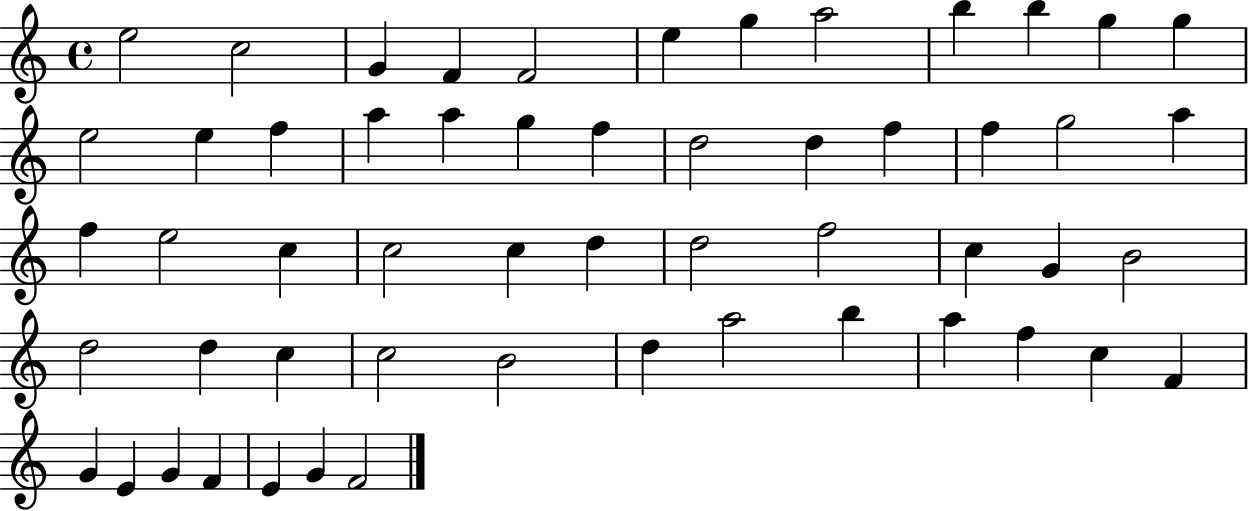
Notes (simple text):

E5/h C5/h G4/q F4/q F4/h E5/q G5/q A5/h B5/q B5/q G5/q G5/q E5/h E5/q F5/q A5/q A5/q G5/q F5/q D5/h D5/q F5/q F5/q G5/h A5/q F5/q E5/h C5/q C5/h C5/q D5/q D5/h F5/h C5/q G4/q B4/h D5/h D5/q C5/q C5/h B4/h D5/q A5/h B5/q A5/q F5/q C5/q F4/q G4/q E4/q G4/q F4/q E4/q G4/q F4/h